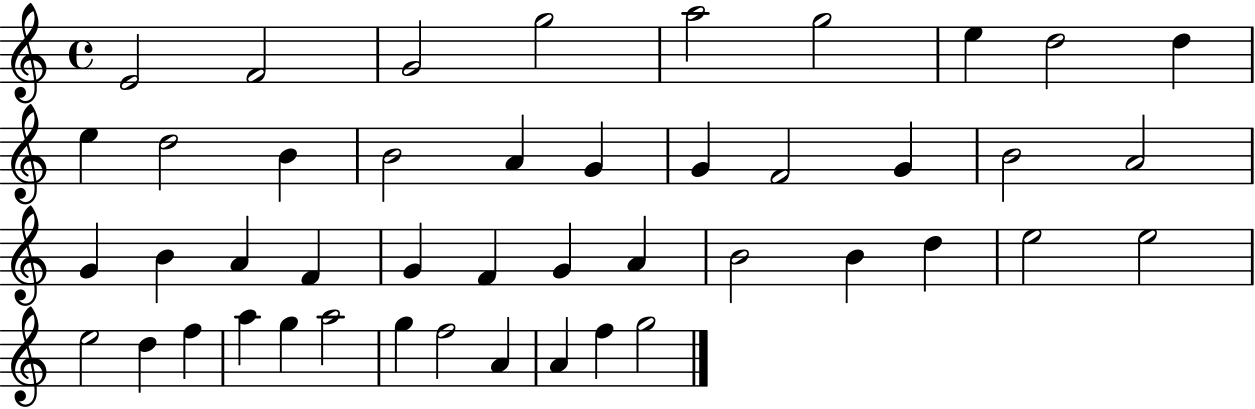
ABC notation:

X:1
T:
M:C
L:1/8
K:C
E4 F4 | G4 g4 | a4 g4 | e2 d4 d2 |
e2 d4 B2 | B4 A2 G2 | G2 F4 G2 | B4 A4 |
G2 B2 A2 F2 | G2 F2 G2 A2 | B4 B2 d2 | e4 e4 |
e4 d2 f2 | a2 g2 a4 | g2 f4 A2 | A2 f2 g4 |]